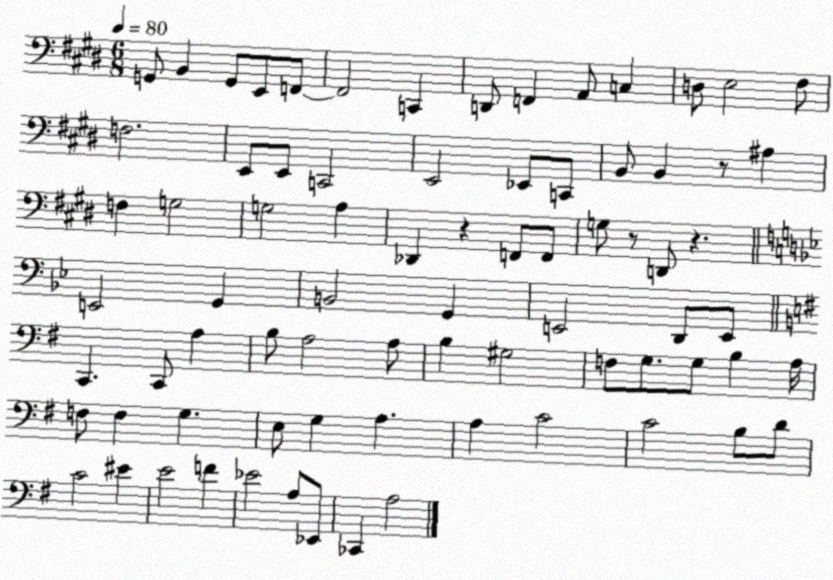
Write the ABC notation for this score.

X:1
T:
M:6/8
L:1/8
Q:1/4=80
K:E clef=bass
=G,, B,,2 =G,, E,, =F,,- | =F,,4 =C,,2 | =D,, =F,,2 A,, =C,2 | =D, E,4 F, |
=F,6 | E,, E,, =C,,4 | E,,4 _E,, =C,, | B,, B,,2 z ^A,2 |
=F,2 =G,4 | =G,4 A,2 | _D,,2 z2 =F,, =F,, | =G, z =D,, z3 ||
K:Gm clef=bass
=E,,4 G,,2 | =B,,4 G,,2 | =E,,4 D,, =E,, ||
K:G clef=bass
C,,3 C,, A,2 | B, A,4 A, | B,2 ^G,4 | =F, G,3/2 G, B,2 A,/2 |
=F, =F,2 G,3 | E, G,2 A,3 | A,2 C4 | C4 B, D |
C4 ^E2 | E4 =F2 | _E4 A, _E,, | _C,,2 A,4 |]